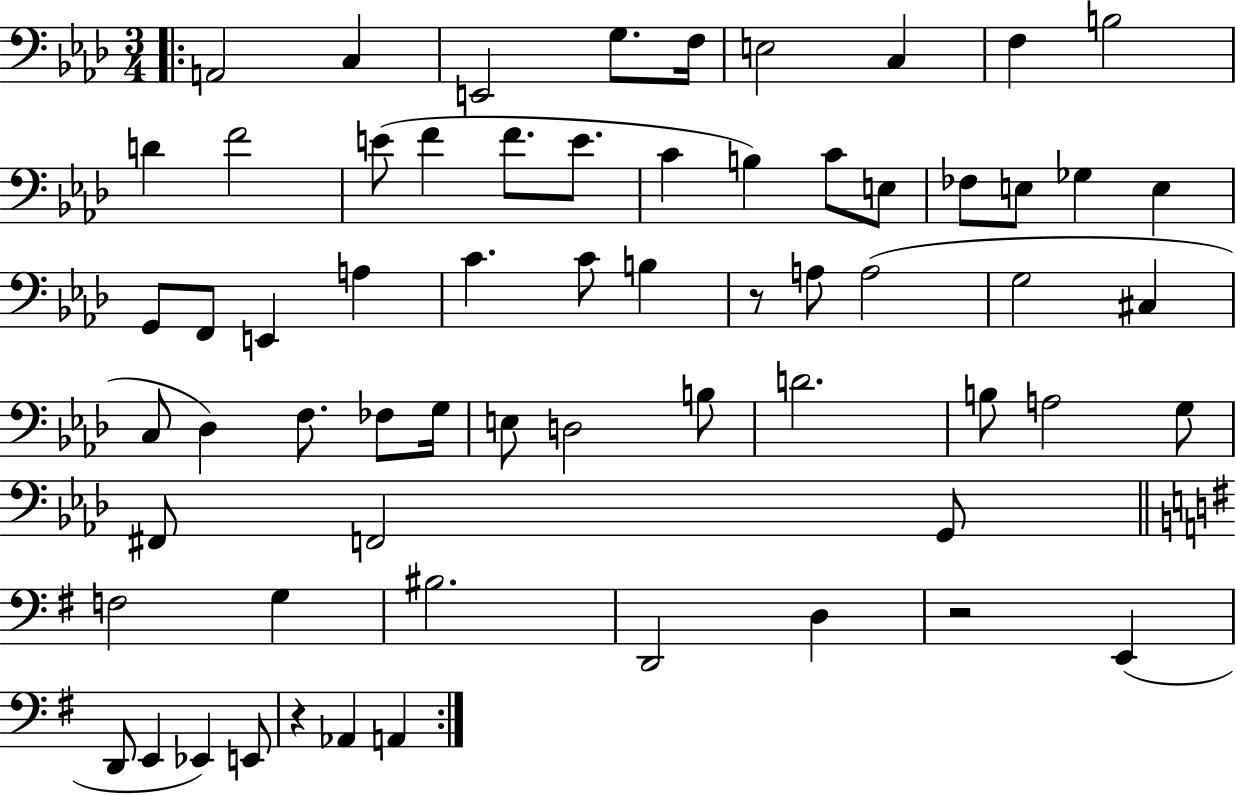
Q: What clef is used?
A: bass